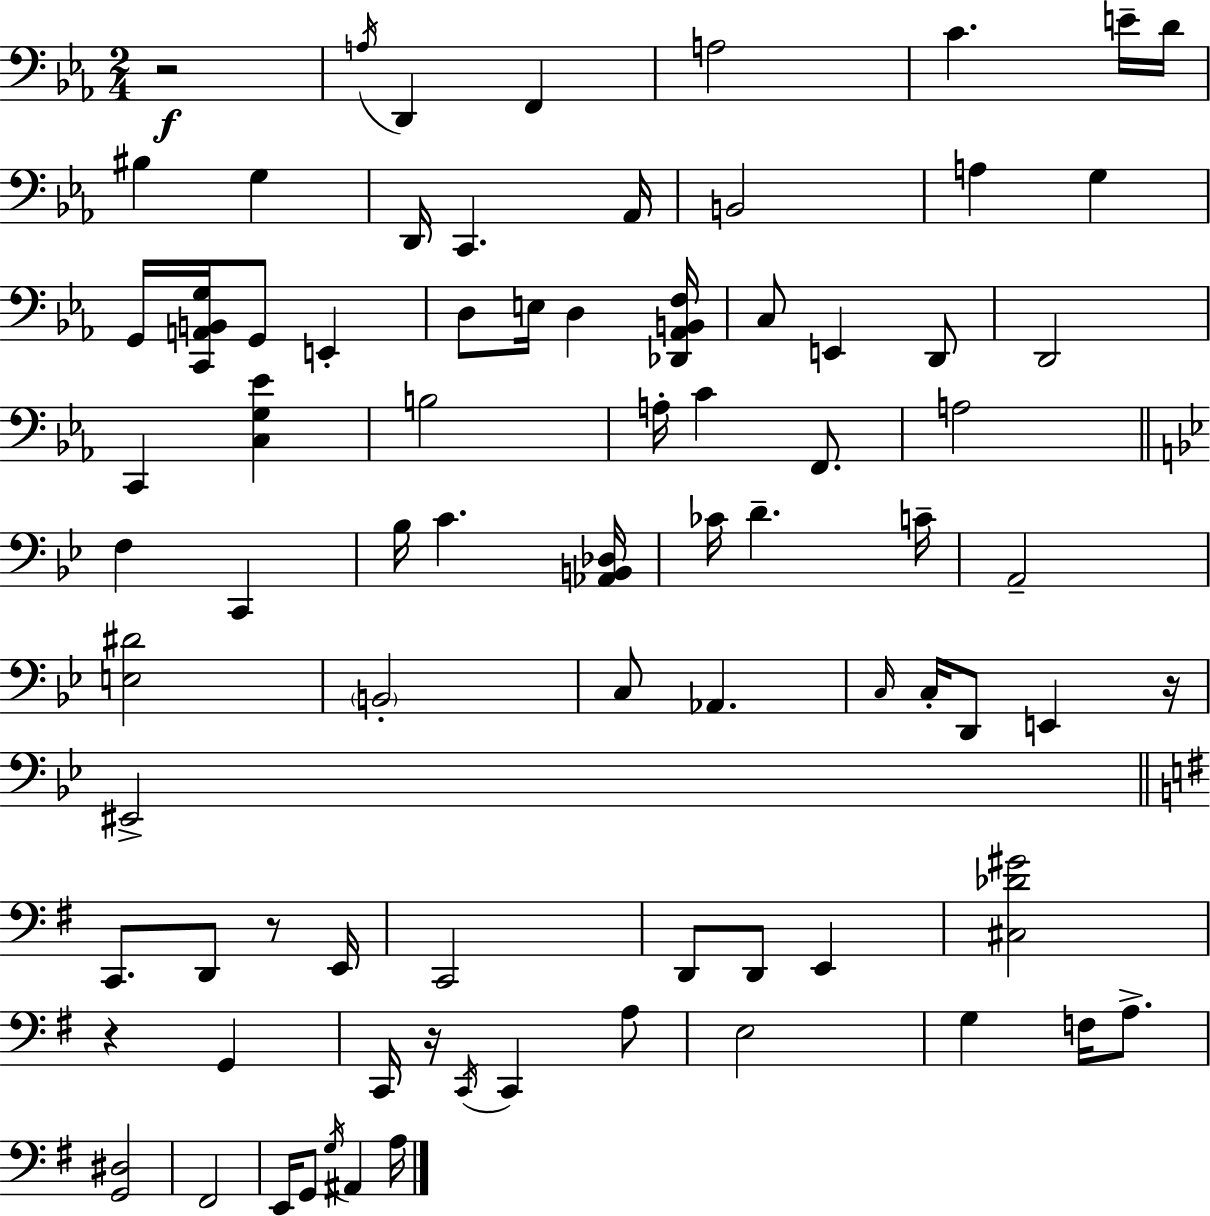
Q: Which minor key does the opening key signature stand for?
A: C minor